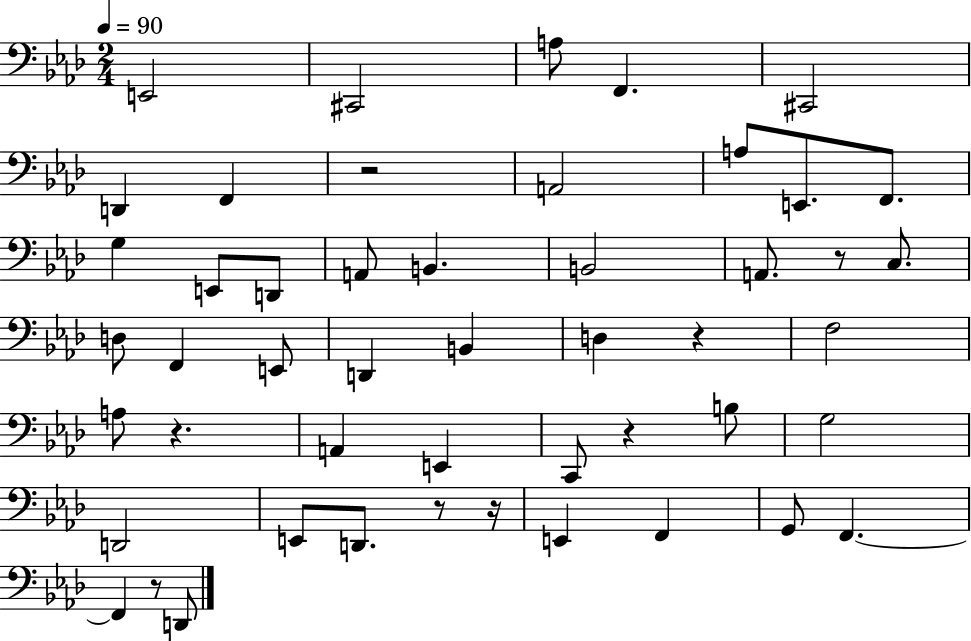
E2/h C#2/h A3/e F2/q. C#2/h D2/q F2/q R/h A2/h A3/e E2/e. F2/e. G3/q E2/e D2/e A2/e B2/q. B2/h A2/e. R/e C3/e. D3/e F2/q E2/e D2/q B2/q D3/q R/q F3/h A3/e R/q. A2/q E2/q C2/e R/q B3/e G3/h D2/h E2/e D2/e. R/e R/s E2/q F2/q G2/e F2/q. F2/q R/e D2/e